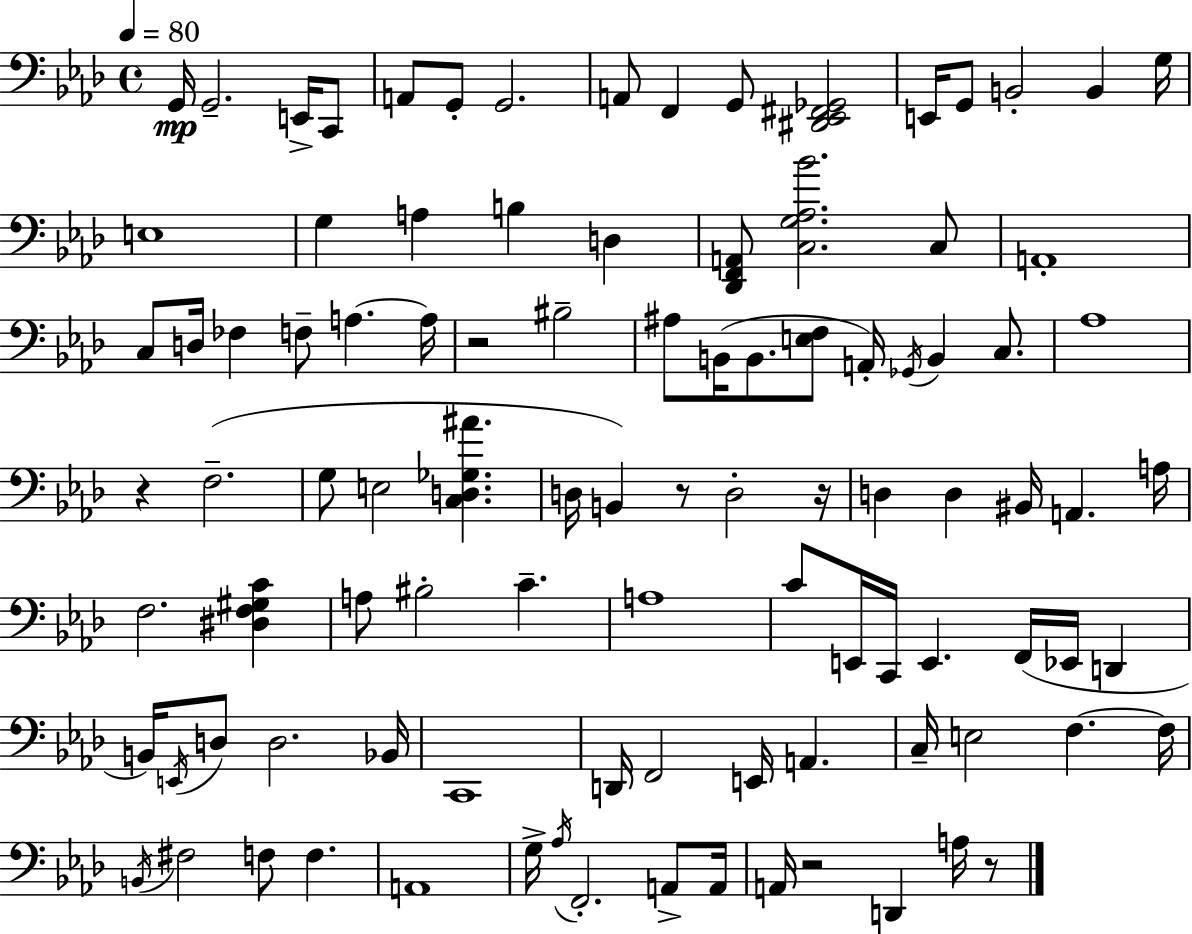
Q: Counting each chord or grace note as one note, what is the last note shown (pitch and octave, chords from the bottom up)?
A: A3